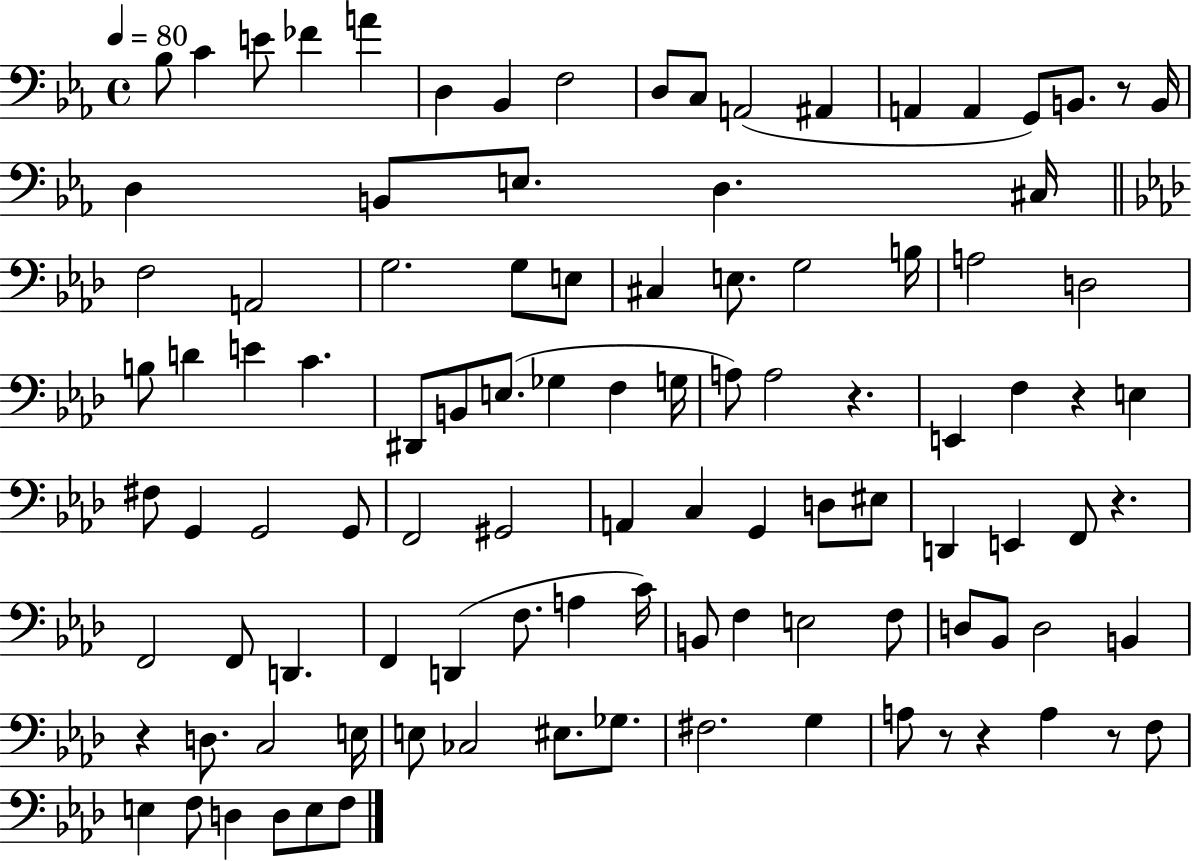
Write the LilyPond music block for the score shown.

{
  \clef bass
  \time 4/4
  \defaultTimeSignature
  \key ees \major
  \tempo 4 = 80
  bes8 c'4 e'8 fes'4 a'4 | d4 bes,4 f2 | d8 c8 a,2( ais,4 | a,4 a,4 g,8) b,8. r8 b,16 | \break d4 b,8 e8. d4. cis16 | \bar "||" \break \key f \minor f2 a,2 | g2. g8 e8 | cis4 e8. g2 b16 | a2 d2 | \break b8 d'4 e'4 c'4. | dis,8 b,8 e8.( ges4 f4 g16 | a8) a2 r4. | e,4 f4 r4 e4 | \break fis8 g,4 g,2 g,8 | f,2 gis,2 | a,4 c4 g,4 d8 eis8 | d,4 e,4 f,8 r4. | \break f,2 f,8 d,4. | f,4 d,4( f8. a4 c'16) | b,8 f4 e2 f8 | d8 bes,8 d2 b,4 | \break r4 d8. c2 e16 | e8 ces2 eis8. ges8. | fis2. g4 | a8 r8 r4 a4 r8 f8 | \break e4 f8 d4 d8 e8 f8 | \bar "|."
}